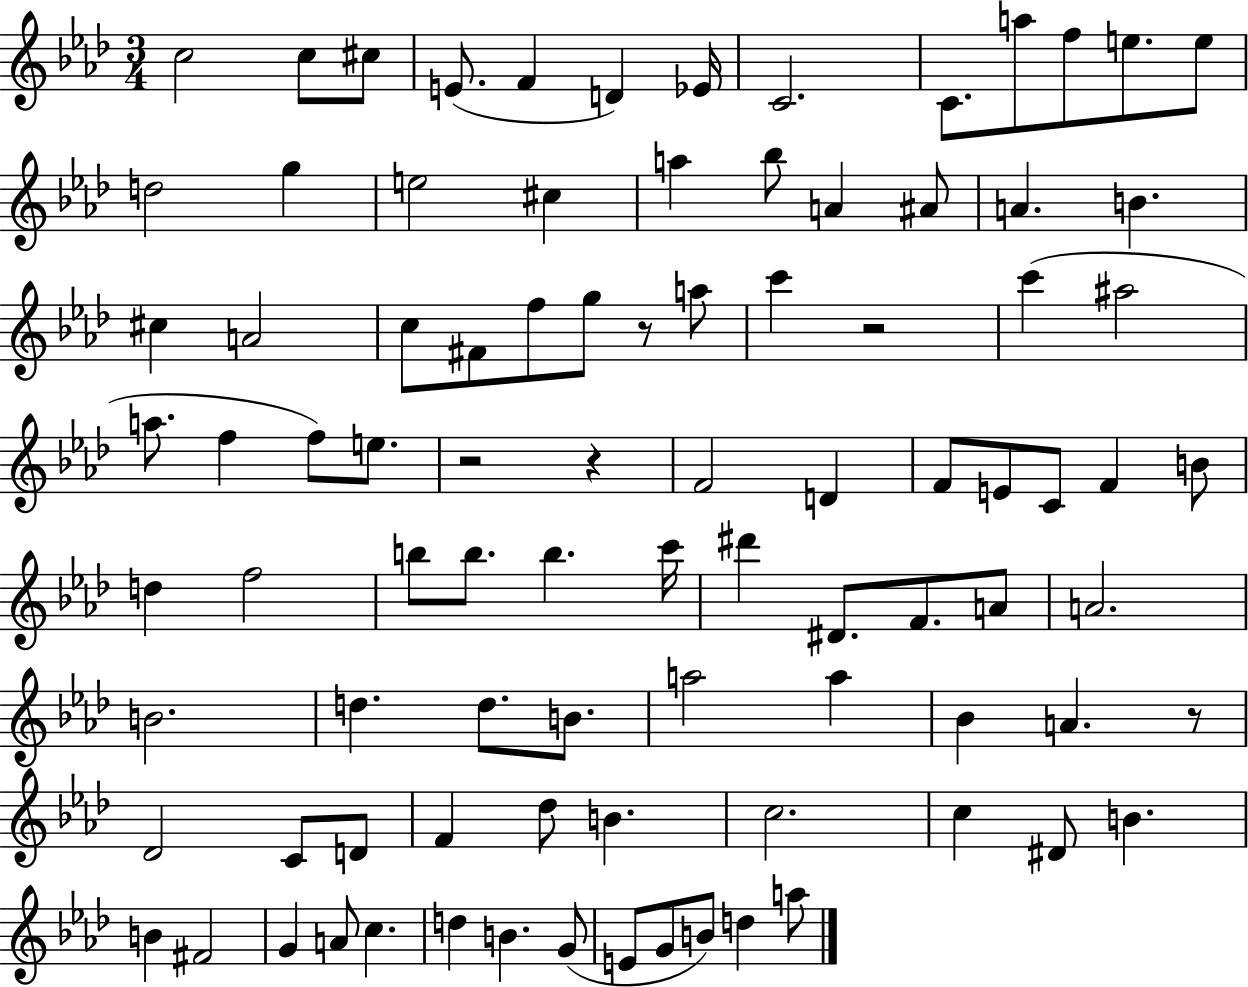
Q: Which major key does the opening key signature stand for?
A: Ab major